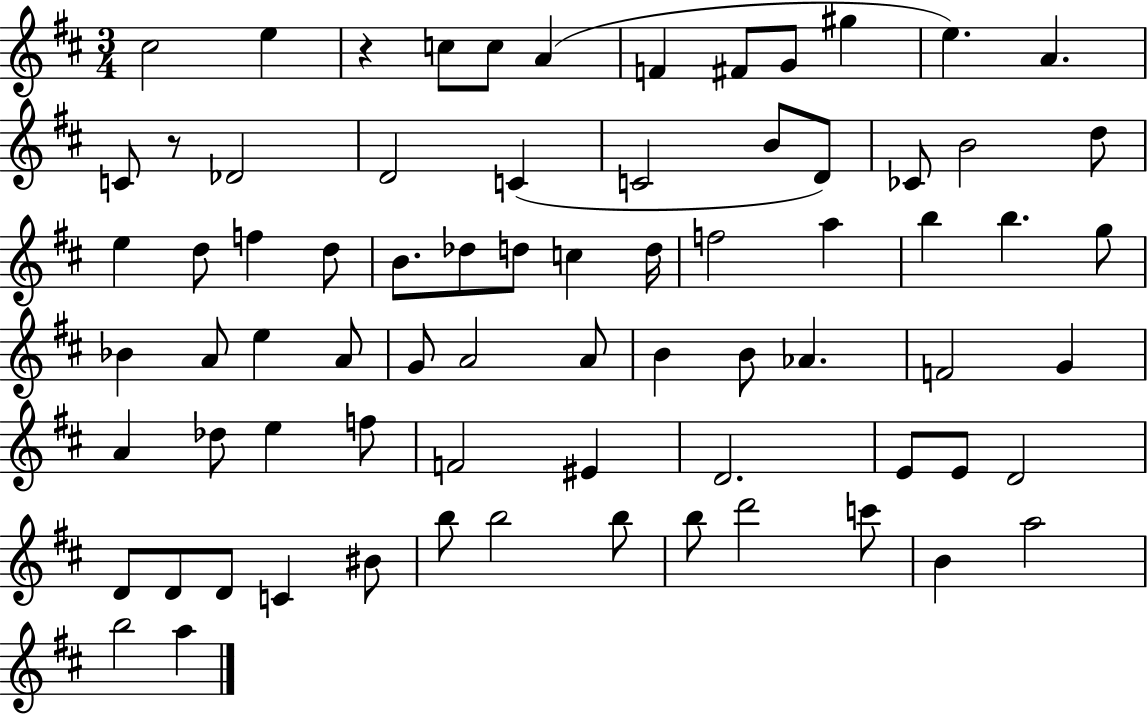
C#5/h E5/q R/q C5/e C5/e A4/q F4/q F#4/e G4/e G#5/q E5/q. A4/q. C4/e R/e Db4/h D4/h C4/q C4/h B4/e D4/e Cb4/e B4/h D5/e E5/q D5/e F5/q D5/e B4/e. Db5/e D5/e C5/q D5/s F5/h A5/q B5/q B5/q. G5/e Bb4/q A4/e E5/q A4/e G4/e A4/h A4/e B4/q B4/e Ab4/q. F4/h G4/q A4/q Db5/e E5/q F5/e F4/h E#4/q D4/h. E4/e E4/e D4/h D4/e D4/e D4/e C4/q B#4/e B5/e B5/h B5/e B5/e D6/h C6/e B4/q A5/h B5/h A5/q